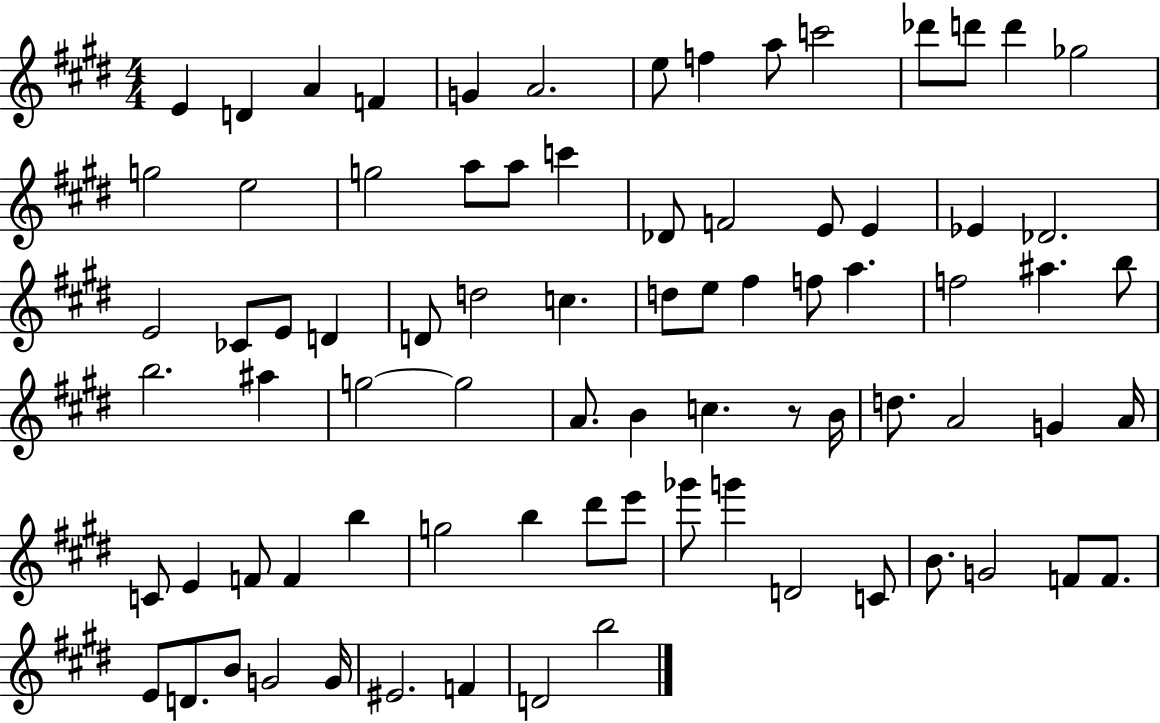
{
  \clef treble
  \numericTimeSignature
  \time 4/4
  \key e \major
  e'4 d'4 a'4 f'4 | g'4 a'2. | e''8 f''4 a''8 c'''2 | des'''8 d'''8 d'''4 ges''2 | \break g''2 e''2 | g''2 a''8 a''8 c'''4 | des'8 f'2 e'8 e'4 | ees'4 des'2. | \break e'2 ces'8 e'8 d'4 | d'8 d''2 c''4. | d''8 e''8 fis''4 f''8 a''4. | f''2 ais''4. b''8 | \break b''2. ais''4 | g''2~ g''2 | a'8. b'4 c''4. r8 b'16 | d''8. a'2 g'4 a'16 | \break c'8 e'4 f'8 f'4 b''4 | g''2 b''4 dis'''8 e'''8 | ges'''8 g'''4 d'2 c'8 | b'8. g'2 f'8 f'8. | \break e'8 d'8. b'8 g'2 g'16 | eis'2. f'4 | d'2 b''2 | \bar "|."
}